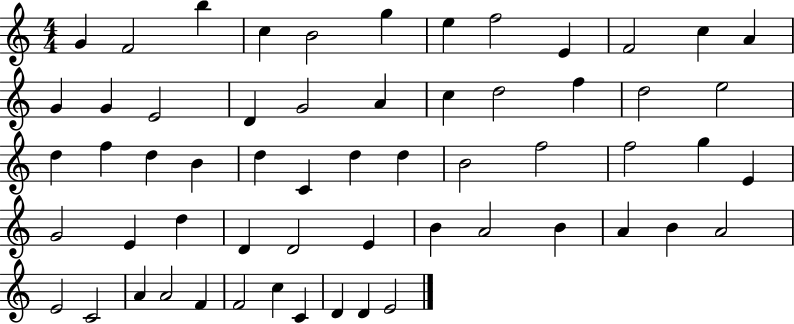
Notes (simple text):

G4/q F4/h B5/q C5/q B4/h G5/q E5/q F5/h E4/q F4/h C5/q A4/q G4/q G4/q E4/h D4/q G4/h A4/q C5/q D5/h F5/q D5/h E5/h D5/q F5/q D5/q B4/q D5/q C4/q D5/q D5/q B4/h F5/h F5/h G5/q E4/q G4/h E4/q D5/q D4/q D4/h E4/q B4/q A4/h B4/q A4/q B4/q A4/h E4/h C4/h A4/q A4/h F4/q F4/h C5/q C4/q D4/q D4/q E4/h